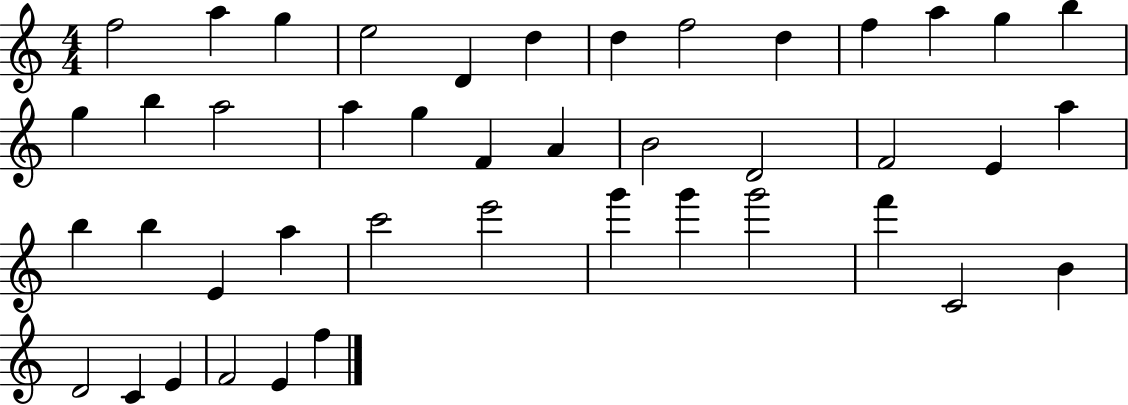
X:1
T:
M:4/4
L:1/8
K:C
f4 a2 g2 | e4 D2 d2 | d2 f4 d2 | f2 a2 g2 b2 |
g2 b2 a4 | a2 g2 F2 A2 | B4 D4 | F4 E2 a2 |
b2 b2 E2 a2 | c'4 e'4 | g'2 g'2 g'4 | f'2 C4 B2 |
D4 C2 E2 | F4 E2 f2 |]